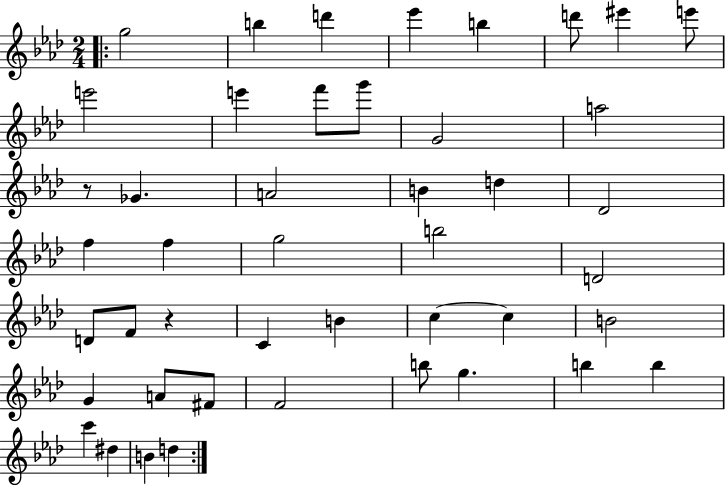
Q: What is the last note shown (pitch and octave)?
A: D5